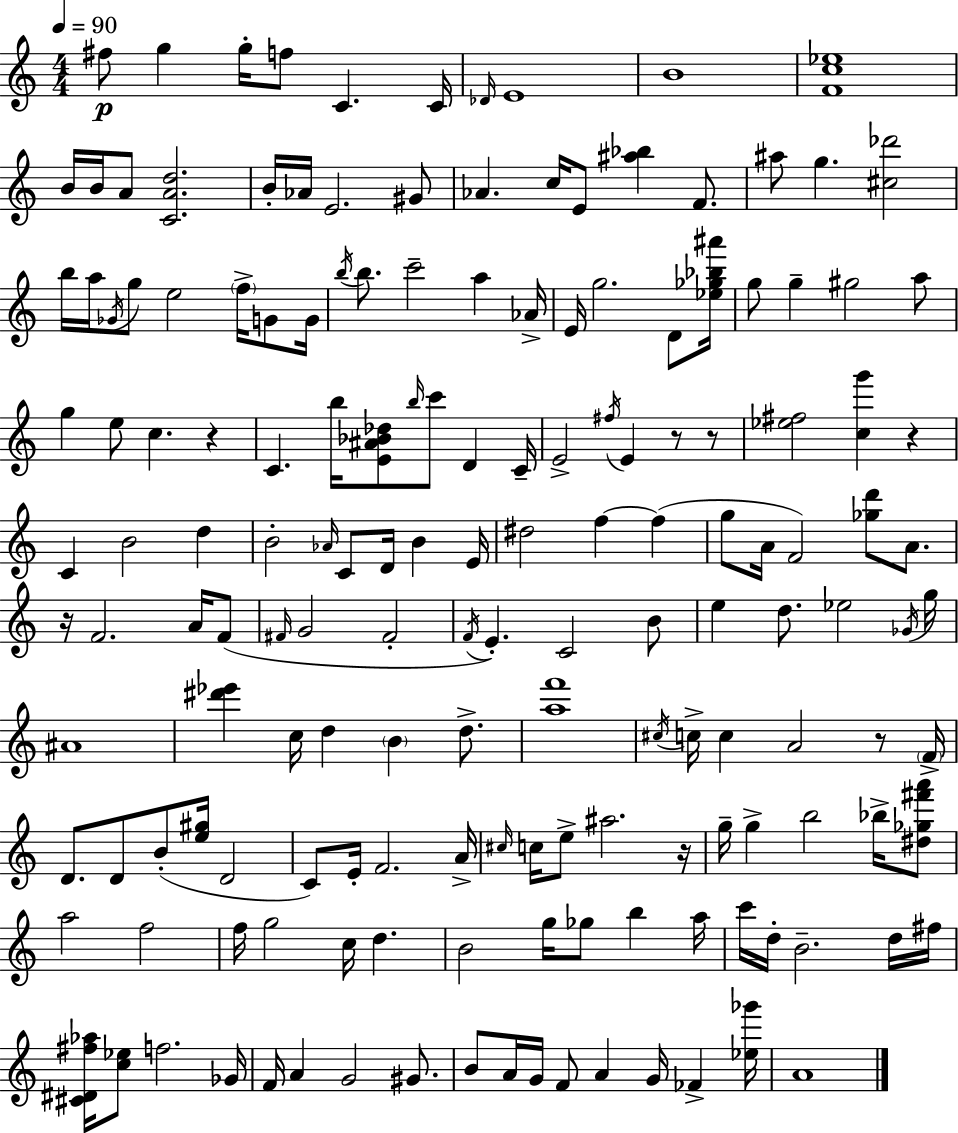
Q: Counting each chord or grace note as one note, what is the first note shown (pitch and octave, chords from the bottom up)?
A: F#5